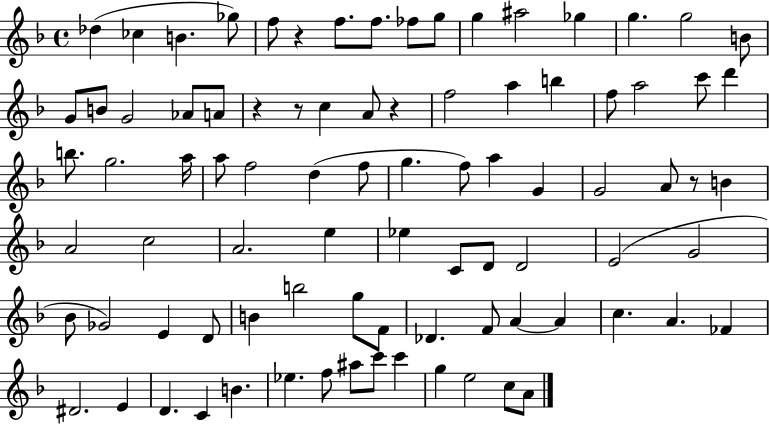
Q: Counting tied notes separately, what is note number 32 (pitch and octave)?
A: A5